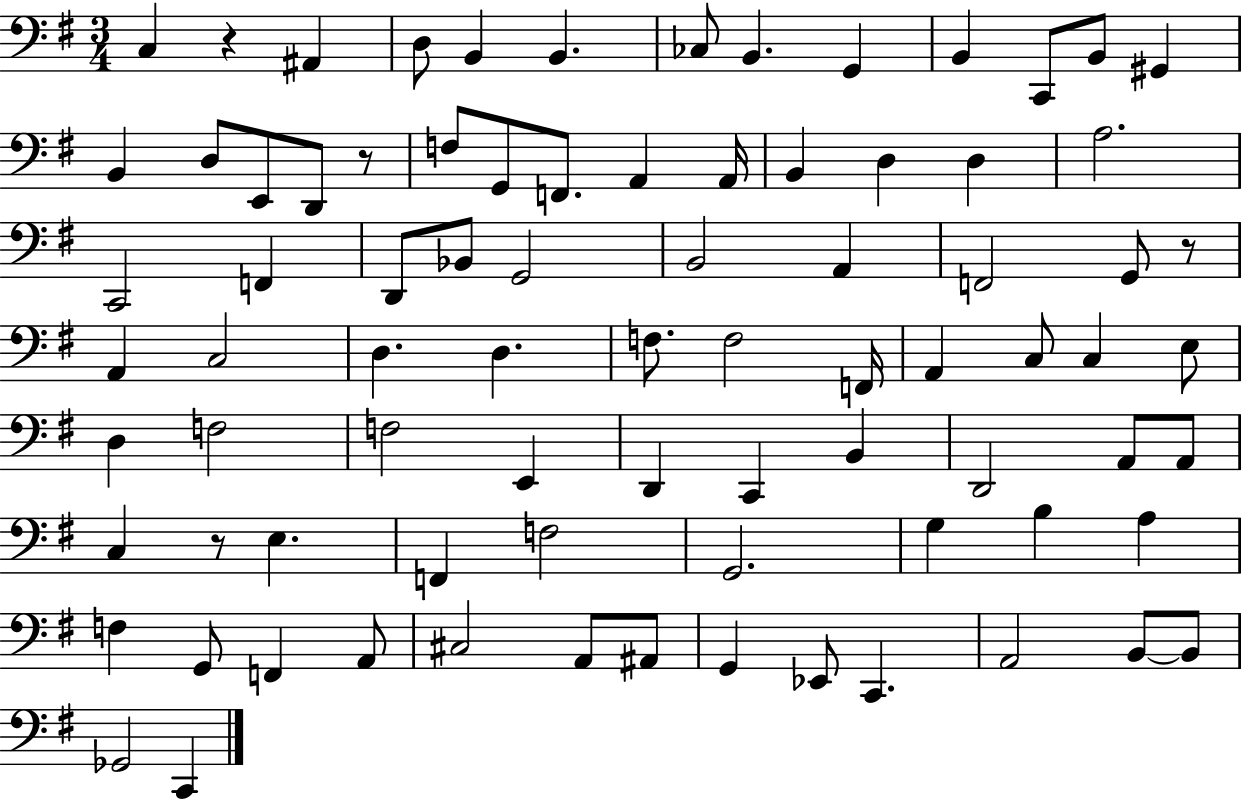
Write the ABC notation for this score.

X:1
T:
M:3/4
L:1/8
K:G clef=bass
C,2 z2 ^A,,2 | D, B,,2 B,,3 | _C, B,,3 G,,2 | B,,2 C,, B,, ^G,,2 |
B,,2 D, E,, D,, z | =F, G,, =F,,3/2 A,,2 A,,/2 | B,,2 D,2 D,2 | A,6 |
C,,4 =F,,2 | D,, _B,, G,,4 | B,,4 A,,2 | =F,,4 G,, z |
A,,2 C,4 | D,3 D,3 | =F,3/2 =F,4 =F,,/2 | A,,2 C, C,2 E, |
D,2 =F,4 | =F,4 E,,2 | D,,2 C,,2 B,,2 | D,,4 A,, A,, |
C,2 z E,3 | =F,,2 =F,4 | G,,6 | G,2 B,2 A,2 |
=F,2 G,, =F,,2 A,, | ^C,4 A,, ^A,, | G,,2 _E,, C,,3 | A,,4 B,,- B,, |
_G,,4 C,,2 |]